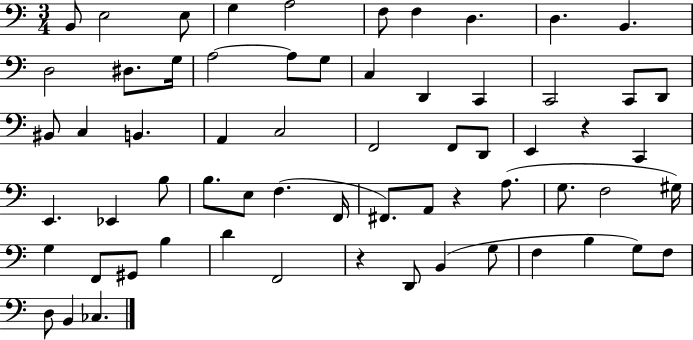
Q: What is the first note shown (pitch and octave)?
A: B2